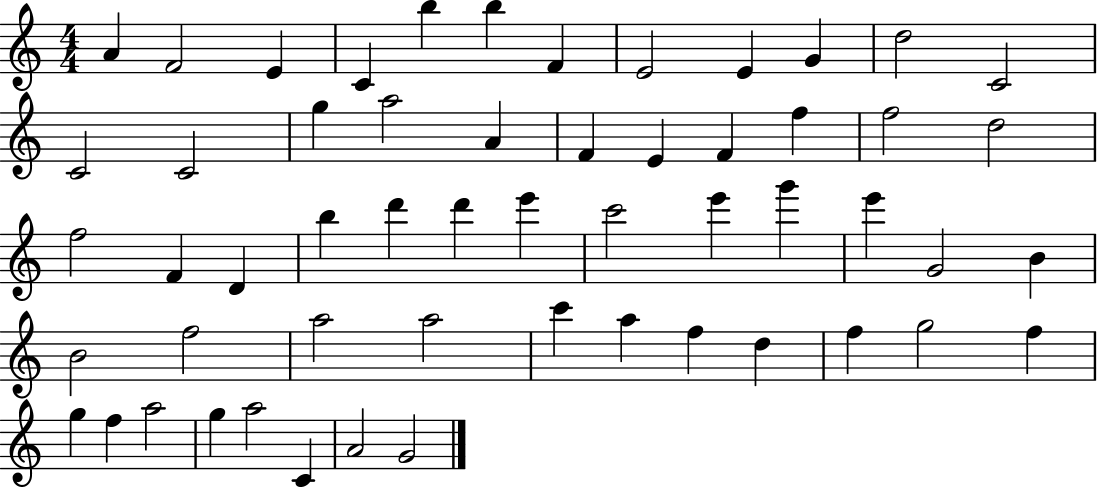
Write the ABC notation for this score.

X:1
T:
M:4/4
L:1/8
K:C
A2 F4 E2 | C2 b2 b2 F2 | E4 E2 G2 | d4 C4 |
C4 C4 | g2 a4 A2 | F2 E2 F2 f2 | f4 d4 |
f4 F2 D2 | b2 d'2 d'2 e'2 | c'4 e'2 g'2 | e'2 G4 B2 |
B4 f4 | a4 a4 | c'2 a2 f2 d2 | f2 g4 f2 |
g2 f2 a4 | g2 a4 C2 | A4 G4 |]